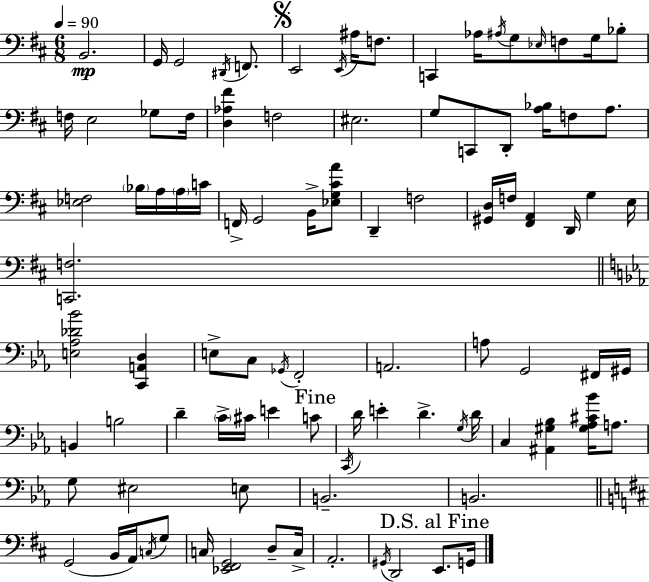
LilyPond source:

{
  \clef bass
  \numericTimeSignature
  \time 6/8
  \key d \major
  \tempo 4 = 90
  b,2.\mp | g,16 g,2 \acciaccatura { dis,16 } f,8. | \mark \markup { \musicglyph "scripts.segno" } e,2 \acciaccatura { e,16 } ais16 f8. | c,4 aes16 \acciaccatura { ais16 } g8 \grace { ees16 } f8 g16 bes8-. | \break f16 e2 ges8 f16 | <d aes fis'>4 f2 | eis2. | g8 c,8 d,8-. <a bes>16 f8 a8. | \break <ees f>2 \parenthesize bes16 a16 \parenthesize a16 c'16 | f,16-> g,2 b,16-> <ees g cis' a'>8 | d,4-- f2 | <gis, d>16 f16 <fis, a,>4 d,16 g4 e16 | \break <c, f>2. | \bar "||" \break \key ees \major <e aes des' bes'>2 <c, a, d>4 | e8-> c8 \acciaccatura { ges,16 } f,2-. | a,2. | a8 g,2 fis,16 gis,16 | \break b,4 b2 | d'4-- \parenthesize c'16-> cis'16 e'4 c'8 | \once \override Score.RehearsalMark.break-visibility = #begin-of-line-invisible \once \override Score.RehearsalMark.self-alignment-X = #RIGHT \mark "Fine" \acciaccatura { c,16 } d'16 e'4-. d'4.-> \acciaccatura { g16 } d'16 | c4 <ais, gis bes>4 <gis aes cis' bes'>16 a8. | \break g8 eis2 e8 | b,2.-- | b,2. | \bar "||" \break \key b \minor g,2( b,16 a,16) \acciaccatura { c16 } g8 | c16 <ees, fis, g,>2 d8-- c16-> | a,2.-. | \acciaccatura { gis,16 } d,2 e,8. g,16 | \break \once \override Score.RehearsalMark.break-visibility = #begin-of-line-invisible \once \override Score.RehearsalMark.self-alignment-X = #RIGHT \mark "D.S. al Fine" \bar "|."
}